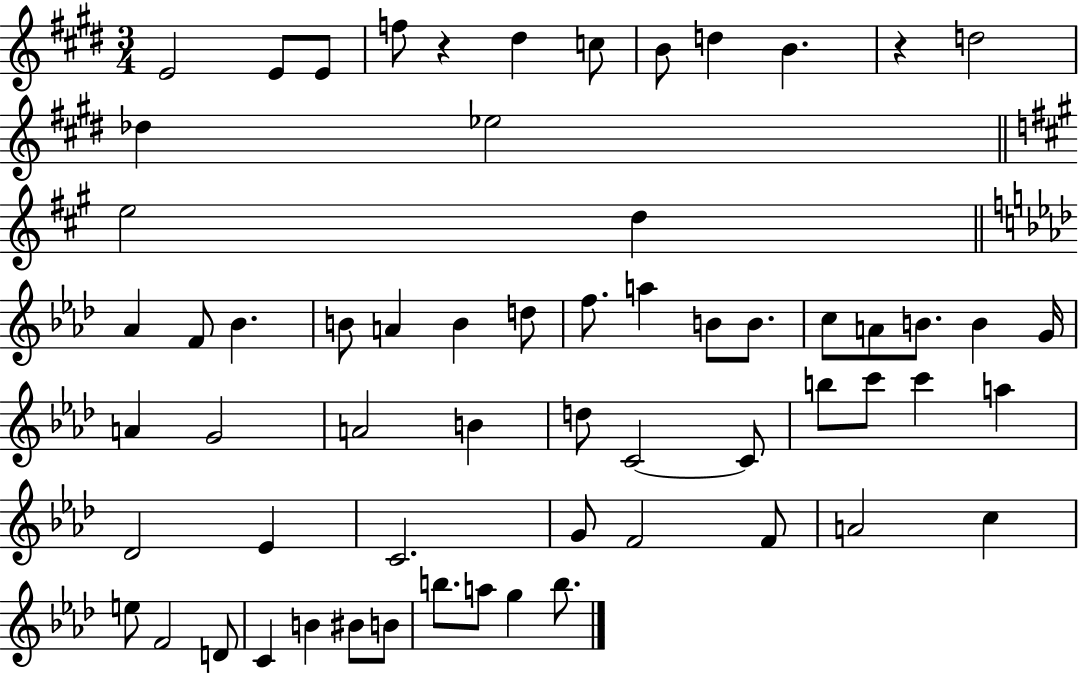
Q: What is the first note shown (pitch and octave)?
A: E4